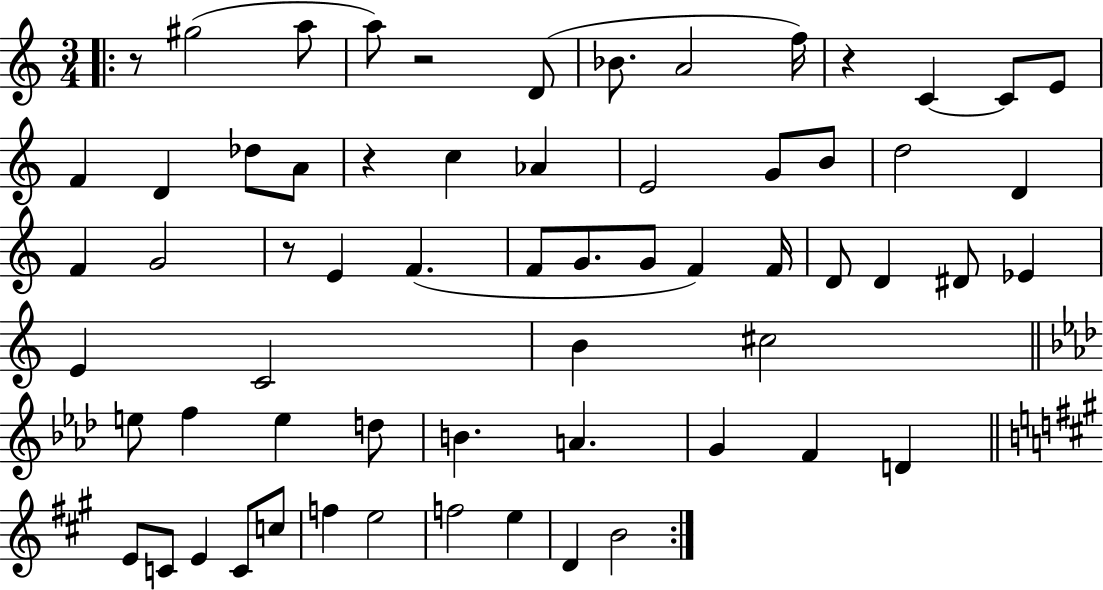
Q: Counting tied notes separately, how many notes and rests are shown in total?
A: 63